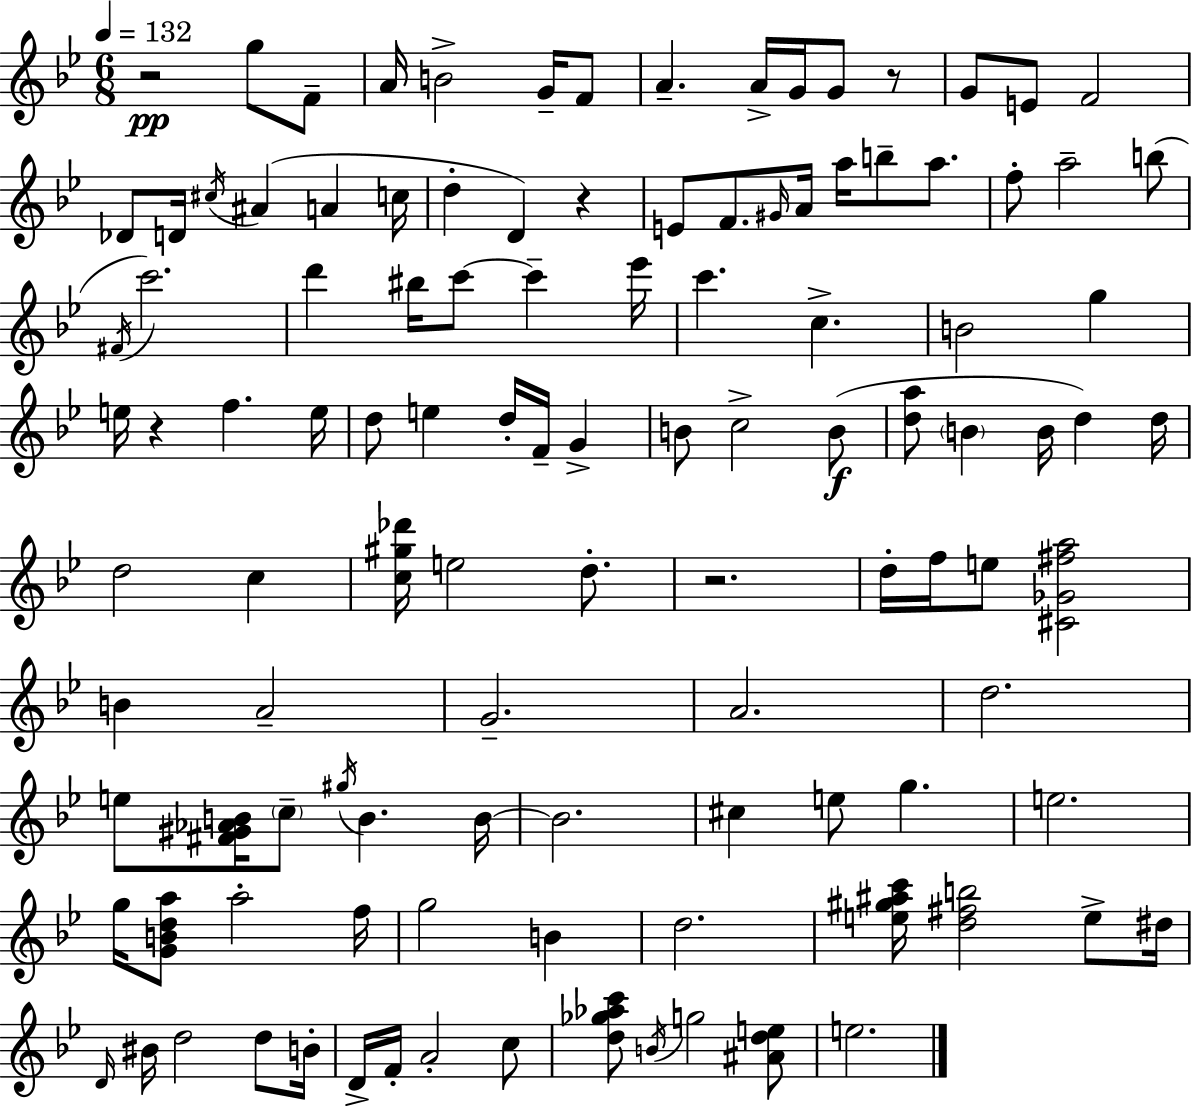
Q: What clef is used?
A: treble